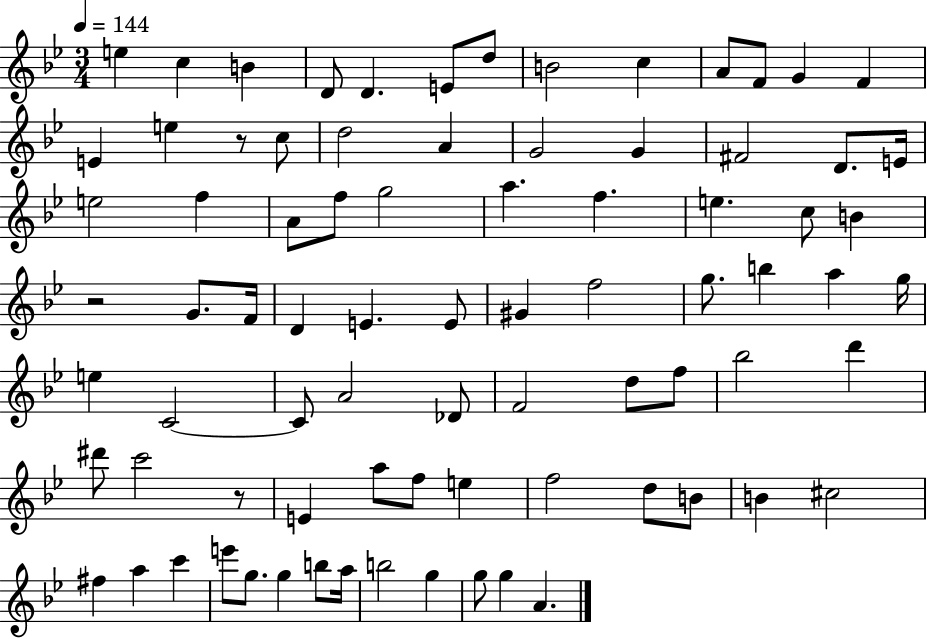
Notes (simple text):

E5/q C5/q B4/q D4/e D4/q. E4/e D5/e B4/h C5/q A4/e F4/e G4/q F4/q E4/q E5/q R/e C5/e D5/h A4/q G4/h G4/q F#4/h D4/e. E4/s E5/h F5/q A4/e F5/e G5/h A5/q. F5/q. E5/q. C5/e B4/q R/h G4/e. F4/s D4/q E4/q. E4/e G#4/q F5/h G5/e. B5/q A5/q G5/s E5/q C4/h C4/e A4/h Db4/e F4/h D5/e F5/e Bb5/h D6/q D#6/e C6/h R/e E4/q A5/e F5/e E5/q F5/h D5/e B4/e B4/q C#5/h F#5/q A5/q C6/q E6/e G5/e. G5/q B5/e A5/s B5/h G5/q G5/e G5/q A4/q.